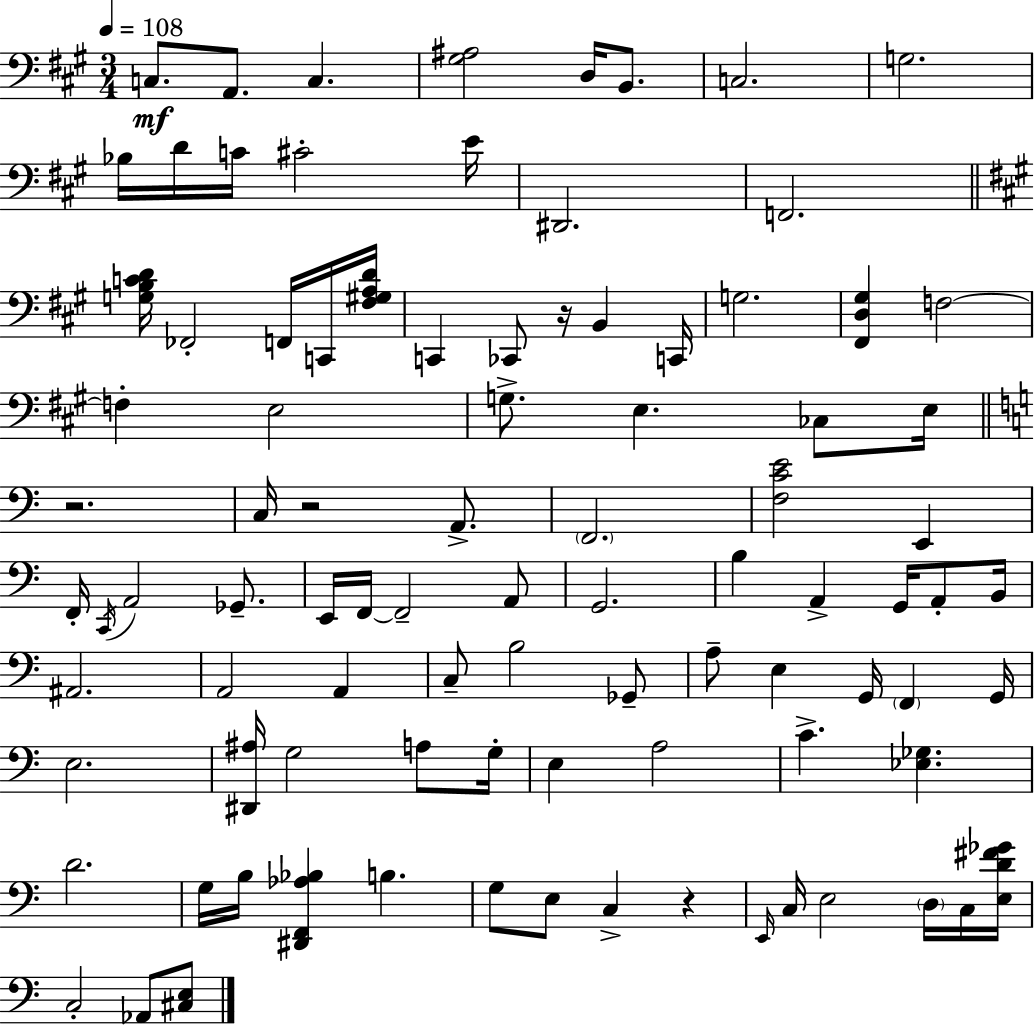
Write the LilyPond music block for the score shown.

{
  \clef bass
  \numericTimeSignature
  \time 3/4
  \key a \major
  \tempo 4 = 108
  c8.\mf a,8. c4. | <gis ais>2 d16 b,8. | c2. | g2. | \break bes16 d'16 c'16 cis'2-. e'16 | dis,2. | f,2. | \bar "||" \break \key a \major <g b c' d'>16 fes,2-. f,16 c,16 <fis gis a d'>16 | c,4 ces,8 r16 b,4 c,16 | g2. | <fis, d gis>4 f2~ | \break f4-. e2 | g8.-> e4. ces8 e16 | \bar "||" \break \key c \major r2. | c16 r2 a,8.-> | \parenthesize f,2. | <f c' e'>2 e,4 | \break f,16-. \acciaccatura { c,16 } a,2 ges,8.-- | e,16 f,16~ f,2-- a,8 | g,2. | b4 a,4-> g,16 a,8-. b,16 | \break ais,2. | a,2 a,4 | c8-- b2 ges,8-- | a8-- e4 g,16 \parenthesize f,4 g,16 | \break e2. | <dis, ais>16 g2 a8 g16-. | e4 a2 | c'4.-> <ees ges>4. | \break d'2. | g16 b16 <dis, f, aes bes>4 b4. | g8 e8 c4-> r4 | \grace { e,16 } c16 e2 \parenthesize d16 c16 <e d' fis' ges'>16 | \break c2-. aes,8 <cis e>8 | \bar "|."
}